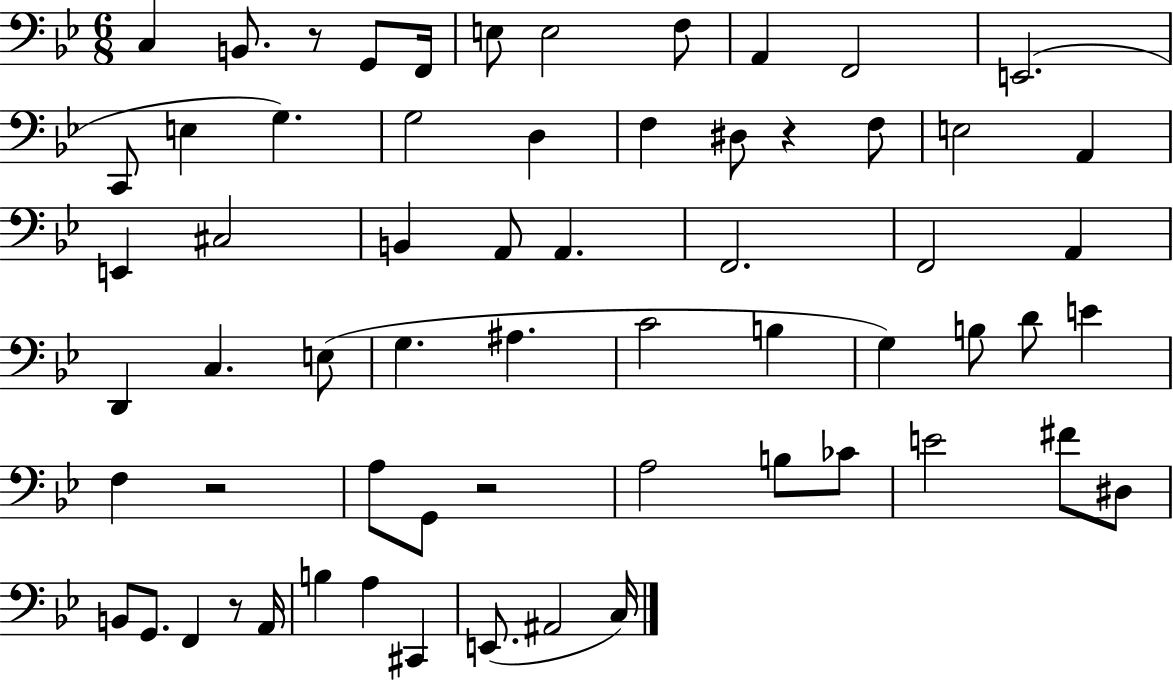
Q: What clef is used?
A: bass